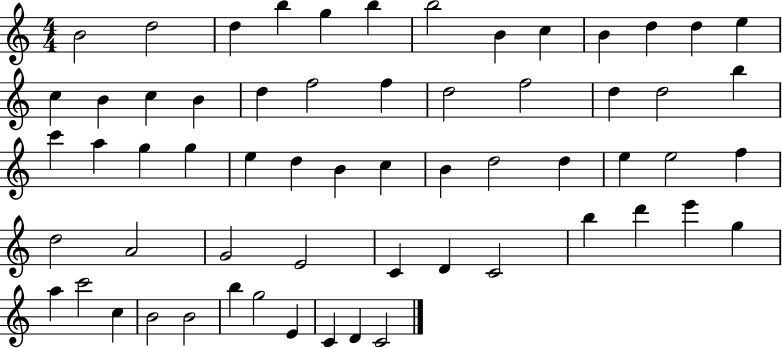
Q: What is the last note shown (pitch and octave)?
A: C4